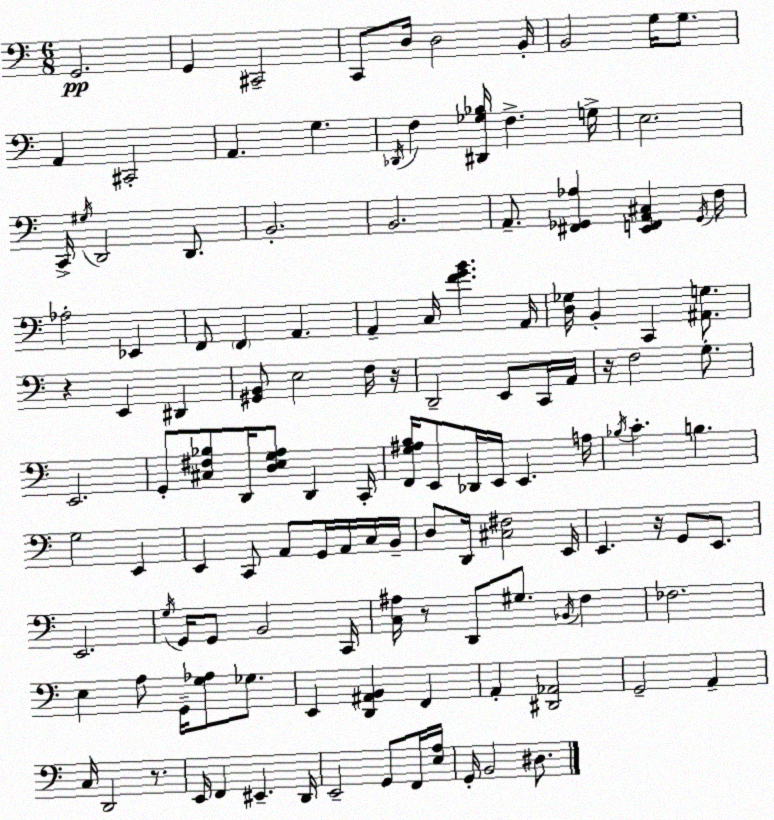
X:1
T:
M:6/8
L:1/8
K:C clef=bass
!pp!G,,6 | G,,2 !tenuto!^C,,4 | C,, D,/2 D,4 .B,,/2 | B,,4 G,/2 G,3/2 |
A,,2 .^C,,4 | A,,3 G,3 | {/_D,,/2} F,2 [^D,,_G,_B,]/2 !accent!F,3 !accent!=G,/2 | E,6 |
!accent!C,,/2 {/^G,/2} D,,4 D,,3/2 | .B,,6 | B,,6 | !tenuto!A,,3/2 [^F,,_G,,_A,]2 [E,,=F,,=A,,^C,]2 {/_G,,/2} =F,/2 |
._A,4 _E,,2 | F,, F,,2 A,,3 | !tenuto!A,,2 C,/2 [FGB]3 A,,/2 | [D,_G,]/2 .B,,2 C,,2 [^A,,=G,]3/2 |
z2 E,,2 ^D,,2 | [^G,,B,,] E,4 F,/2 z/2 | !tenuto!D,,4 E,, C,,/2 A,,/2 | z/2 F,4 .G,3/2 |
E,,6 | .G,, [^C,^F,_B,] D,,/2 [D,E,G,A,] D,,2 .=C,,/2 | [F,,G,^A,B,]/2 E,, _D,,/2 E,,/2 E,,3 =A,/2 | {/_B,/2} .C3 =B,3 |
G,4 E,,2 | E,,2 C,, A,, G,,/2 A,,/2 C,/2 !tenuto!B,,/2 | D, D,,/2 [^C,^F,]4 E,,/2 | E,,3 z/2 G,, E,,3/2 |
E,,6 | {/G,/2} G,,/2 G,, B,,4 C,,/2 | [C,^A,]/2 z D,, ^G,3/2 {/_B,,/2} F,2 | _F,6 |
E,2 A, !tenuto!G,,/2 [G,_A,] _G,3/2 | E,,2 [D,,^A,,B,,]2 F,,2 | .A,,2 [^D,,_A,,]4 | !tenuto!G,,4 !tenuto!A,,2 |
C,/2 D,,4 z3/2 | E,,/2 F,,2 !tenuto!^E,,3 D,,/2 | !tenuto!E,,4 G,, F,,/2 [E,A,]/2 | .G,,/2 B,,4 ^D,3/2 |]